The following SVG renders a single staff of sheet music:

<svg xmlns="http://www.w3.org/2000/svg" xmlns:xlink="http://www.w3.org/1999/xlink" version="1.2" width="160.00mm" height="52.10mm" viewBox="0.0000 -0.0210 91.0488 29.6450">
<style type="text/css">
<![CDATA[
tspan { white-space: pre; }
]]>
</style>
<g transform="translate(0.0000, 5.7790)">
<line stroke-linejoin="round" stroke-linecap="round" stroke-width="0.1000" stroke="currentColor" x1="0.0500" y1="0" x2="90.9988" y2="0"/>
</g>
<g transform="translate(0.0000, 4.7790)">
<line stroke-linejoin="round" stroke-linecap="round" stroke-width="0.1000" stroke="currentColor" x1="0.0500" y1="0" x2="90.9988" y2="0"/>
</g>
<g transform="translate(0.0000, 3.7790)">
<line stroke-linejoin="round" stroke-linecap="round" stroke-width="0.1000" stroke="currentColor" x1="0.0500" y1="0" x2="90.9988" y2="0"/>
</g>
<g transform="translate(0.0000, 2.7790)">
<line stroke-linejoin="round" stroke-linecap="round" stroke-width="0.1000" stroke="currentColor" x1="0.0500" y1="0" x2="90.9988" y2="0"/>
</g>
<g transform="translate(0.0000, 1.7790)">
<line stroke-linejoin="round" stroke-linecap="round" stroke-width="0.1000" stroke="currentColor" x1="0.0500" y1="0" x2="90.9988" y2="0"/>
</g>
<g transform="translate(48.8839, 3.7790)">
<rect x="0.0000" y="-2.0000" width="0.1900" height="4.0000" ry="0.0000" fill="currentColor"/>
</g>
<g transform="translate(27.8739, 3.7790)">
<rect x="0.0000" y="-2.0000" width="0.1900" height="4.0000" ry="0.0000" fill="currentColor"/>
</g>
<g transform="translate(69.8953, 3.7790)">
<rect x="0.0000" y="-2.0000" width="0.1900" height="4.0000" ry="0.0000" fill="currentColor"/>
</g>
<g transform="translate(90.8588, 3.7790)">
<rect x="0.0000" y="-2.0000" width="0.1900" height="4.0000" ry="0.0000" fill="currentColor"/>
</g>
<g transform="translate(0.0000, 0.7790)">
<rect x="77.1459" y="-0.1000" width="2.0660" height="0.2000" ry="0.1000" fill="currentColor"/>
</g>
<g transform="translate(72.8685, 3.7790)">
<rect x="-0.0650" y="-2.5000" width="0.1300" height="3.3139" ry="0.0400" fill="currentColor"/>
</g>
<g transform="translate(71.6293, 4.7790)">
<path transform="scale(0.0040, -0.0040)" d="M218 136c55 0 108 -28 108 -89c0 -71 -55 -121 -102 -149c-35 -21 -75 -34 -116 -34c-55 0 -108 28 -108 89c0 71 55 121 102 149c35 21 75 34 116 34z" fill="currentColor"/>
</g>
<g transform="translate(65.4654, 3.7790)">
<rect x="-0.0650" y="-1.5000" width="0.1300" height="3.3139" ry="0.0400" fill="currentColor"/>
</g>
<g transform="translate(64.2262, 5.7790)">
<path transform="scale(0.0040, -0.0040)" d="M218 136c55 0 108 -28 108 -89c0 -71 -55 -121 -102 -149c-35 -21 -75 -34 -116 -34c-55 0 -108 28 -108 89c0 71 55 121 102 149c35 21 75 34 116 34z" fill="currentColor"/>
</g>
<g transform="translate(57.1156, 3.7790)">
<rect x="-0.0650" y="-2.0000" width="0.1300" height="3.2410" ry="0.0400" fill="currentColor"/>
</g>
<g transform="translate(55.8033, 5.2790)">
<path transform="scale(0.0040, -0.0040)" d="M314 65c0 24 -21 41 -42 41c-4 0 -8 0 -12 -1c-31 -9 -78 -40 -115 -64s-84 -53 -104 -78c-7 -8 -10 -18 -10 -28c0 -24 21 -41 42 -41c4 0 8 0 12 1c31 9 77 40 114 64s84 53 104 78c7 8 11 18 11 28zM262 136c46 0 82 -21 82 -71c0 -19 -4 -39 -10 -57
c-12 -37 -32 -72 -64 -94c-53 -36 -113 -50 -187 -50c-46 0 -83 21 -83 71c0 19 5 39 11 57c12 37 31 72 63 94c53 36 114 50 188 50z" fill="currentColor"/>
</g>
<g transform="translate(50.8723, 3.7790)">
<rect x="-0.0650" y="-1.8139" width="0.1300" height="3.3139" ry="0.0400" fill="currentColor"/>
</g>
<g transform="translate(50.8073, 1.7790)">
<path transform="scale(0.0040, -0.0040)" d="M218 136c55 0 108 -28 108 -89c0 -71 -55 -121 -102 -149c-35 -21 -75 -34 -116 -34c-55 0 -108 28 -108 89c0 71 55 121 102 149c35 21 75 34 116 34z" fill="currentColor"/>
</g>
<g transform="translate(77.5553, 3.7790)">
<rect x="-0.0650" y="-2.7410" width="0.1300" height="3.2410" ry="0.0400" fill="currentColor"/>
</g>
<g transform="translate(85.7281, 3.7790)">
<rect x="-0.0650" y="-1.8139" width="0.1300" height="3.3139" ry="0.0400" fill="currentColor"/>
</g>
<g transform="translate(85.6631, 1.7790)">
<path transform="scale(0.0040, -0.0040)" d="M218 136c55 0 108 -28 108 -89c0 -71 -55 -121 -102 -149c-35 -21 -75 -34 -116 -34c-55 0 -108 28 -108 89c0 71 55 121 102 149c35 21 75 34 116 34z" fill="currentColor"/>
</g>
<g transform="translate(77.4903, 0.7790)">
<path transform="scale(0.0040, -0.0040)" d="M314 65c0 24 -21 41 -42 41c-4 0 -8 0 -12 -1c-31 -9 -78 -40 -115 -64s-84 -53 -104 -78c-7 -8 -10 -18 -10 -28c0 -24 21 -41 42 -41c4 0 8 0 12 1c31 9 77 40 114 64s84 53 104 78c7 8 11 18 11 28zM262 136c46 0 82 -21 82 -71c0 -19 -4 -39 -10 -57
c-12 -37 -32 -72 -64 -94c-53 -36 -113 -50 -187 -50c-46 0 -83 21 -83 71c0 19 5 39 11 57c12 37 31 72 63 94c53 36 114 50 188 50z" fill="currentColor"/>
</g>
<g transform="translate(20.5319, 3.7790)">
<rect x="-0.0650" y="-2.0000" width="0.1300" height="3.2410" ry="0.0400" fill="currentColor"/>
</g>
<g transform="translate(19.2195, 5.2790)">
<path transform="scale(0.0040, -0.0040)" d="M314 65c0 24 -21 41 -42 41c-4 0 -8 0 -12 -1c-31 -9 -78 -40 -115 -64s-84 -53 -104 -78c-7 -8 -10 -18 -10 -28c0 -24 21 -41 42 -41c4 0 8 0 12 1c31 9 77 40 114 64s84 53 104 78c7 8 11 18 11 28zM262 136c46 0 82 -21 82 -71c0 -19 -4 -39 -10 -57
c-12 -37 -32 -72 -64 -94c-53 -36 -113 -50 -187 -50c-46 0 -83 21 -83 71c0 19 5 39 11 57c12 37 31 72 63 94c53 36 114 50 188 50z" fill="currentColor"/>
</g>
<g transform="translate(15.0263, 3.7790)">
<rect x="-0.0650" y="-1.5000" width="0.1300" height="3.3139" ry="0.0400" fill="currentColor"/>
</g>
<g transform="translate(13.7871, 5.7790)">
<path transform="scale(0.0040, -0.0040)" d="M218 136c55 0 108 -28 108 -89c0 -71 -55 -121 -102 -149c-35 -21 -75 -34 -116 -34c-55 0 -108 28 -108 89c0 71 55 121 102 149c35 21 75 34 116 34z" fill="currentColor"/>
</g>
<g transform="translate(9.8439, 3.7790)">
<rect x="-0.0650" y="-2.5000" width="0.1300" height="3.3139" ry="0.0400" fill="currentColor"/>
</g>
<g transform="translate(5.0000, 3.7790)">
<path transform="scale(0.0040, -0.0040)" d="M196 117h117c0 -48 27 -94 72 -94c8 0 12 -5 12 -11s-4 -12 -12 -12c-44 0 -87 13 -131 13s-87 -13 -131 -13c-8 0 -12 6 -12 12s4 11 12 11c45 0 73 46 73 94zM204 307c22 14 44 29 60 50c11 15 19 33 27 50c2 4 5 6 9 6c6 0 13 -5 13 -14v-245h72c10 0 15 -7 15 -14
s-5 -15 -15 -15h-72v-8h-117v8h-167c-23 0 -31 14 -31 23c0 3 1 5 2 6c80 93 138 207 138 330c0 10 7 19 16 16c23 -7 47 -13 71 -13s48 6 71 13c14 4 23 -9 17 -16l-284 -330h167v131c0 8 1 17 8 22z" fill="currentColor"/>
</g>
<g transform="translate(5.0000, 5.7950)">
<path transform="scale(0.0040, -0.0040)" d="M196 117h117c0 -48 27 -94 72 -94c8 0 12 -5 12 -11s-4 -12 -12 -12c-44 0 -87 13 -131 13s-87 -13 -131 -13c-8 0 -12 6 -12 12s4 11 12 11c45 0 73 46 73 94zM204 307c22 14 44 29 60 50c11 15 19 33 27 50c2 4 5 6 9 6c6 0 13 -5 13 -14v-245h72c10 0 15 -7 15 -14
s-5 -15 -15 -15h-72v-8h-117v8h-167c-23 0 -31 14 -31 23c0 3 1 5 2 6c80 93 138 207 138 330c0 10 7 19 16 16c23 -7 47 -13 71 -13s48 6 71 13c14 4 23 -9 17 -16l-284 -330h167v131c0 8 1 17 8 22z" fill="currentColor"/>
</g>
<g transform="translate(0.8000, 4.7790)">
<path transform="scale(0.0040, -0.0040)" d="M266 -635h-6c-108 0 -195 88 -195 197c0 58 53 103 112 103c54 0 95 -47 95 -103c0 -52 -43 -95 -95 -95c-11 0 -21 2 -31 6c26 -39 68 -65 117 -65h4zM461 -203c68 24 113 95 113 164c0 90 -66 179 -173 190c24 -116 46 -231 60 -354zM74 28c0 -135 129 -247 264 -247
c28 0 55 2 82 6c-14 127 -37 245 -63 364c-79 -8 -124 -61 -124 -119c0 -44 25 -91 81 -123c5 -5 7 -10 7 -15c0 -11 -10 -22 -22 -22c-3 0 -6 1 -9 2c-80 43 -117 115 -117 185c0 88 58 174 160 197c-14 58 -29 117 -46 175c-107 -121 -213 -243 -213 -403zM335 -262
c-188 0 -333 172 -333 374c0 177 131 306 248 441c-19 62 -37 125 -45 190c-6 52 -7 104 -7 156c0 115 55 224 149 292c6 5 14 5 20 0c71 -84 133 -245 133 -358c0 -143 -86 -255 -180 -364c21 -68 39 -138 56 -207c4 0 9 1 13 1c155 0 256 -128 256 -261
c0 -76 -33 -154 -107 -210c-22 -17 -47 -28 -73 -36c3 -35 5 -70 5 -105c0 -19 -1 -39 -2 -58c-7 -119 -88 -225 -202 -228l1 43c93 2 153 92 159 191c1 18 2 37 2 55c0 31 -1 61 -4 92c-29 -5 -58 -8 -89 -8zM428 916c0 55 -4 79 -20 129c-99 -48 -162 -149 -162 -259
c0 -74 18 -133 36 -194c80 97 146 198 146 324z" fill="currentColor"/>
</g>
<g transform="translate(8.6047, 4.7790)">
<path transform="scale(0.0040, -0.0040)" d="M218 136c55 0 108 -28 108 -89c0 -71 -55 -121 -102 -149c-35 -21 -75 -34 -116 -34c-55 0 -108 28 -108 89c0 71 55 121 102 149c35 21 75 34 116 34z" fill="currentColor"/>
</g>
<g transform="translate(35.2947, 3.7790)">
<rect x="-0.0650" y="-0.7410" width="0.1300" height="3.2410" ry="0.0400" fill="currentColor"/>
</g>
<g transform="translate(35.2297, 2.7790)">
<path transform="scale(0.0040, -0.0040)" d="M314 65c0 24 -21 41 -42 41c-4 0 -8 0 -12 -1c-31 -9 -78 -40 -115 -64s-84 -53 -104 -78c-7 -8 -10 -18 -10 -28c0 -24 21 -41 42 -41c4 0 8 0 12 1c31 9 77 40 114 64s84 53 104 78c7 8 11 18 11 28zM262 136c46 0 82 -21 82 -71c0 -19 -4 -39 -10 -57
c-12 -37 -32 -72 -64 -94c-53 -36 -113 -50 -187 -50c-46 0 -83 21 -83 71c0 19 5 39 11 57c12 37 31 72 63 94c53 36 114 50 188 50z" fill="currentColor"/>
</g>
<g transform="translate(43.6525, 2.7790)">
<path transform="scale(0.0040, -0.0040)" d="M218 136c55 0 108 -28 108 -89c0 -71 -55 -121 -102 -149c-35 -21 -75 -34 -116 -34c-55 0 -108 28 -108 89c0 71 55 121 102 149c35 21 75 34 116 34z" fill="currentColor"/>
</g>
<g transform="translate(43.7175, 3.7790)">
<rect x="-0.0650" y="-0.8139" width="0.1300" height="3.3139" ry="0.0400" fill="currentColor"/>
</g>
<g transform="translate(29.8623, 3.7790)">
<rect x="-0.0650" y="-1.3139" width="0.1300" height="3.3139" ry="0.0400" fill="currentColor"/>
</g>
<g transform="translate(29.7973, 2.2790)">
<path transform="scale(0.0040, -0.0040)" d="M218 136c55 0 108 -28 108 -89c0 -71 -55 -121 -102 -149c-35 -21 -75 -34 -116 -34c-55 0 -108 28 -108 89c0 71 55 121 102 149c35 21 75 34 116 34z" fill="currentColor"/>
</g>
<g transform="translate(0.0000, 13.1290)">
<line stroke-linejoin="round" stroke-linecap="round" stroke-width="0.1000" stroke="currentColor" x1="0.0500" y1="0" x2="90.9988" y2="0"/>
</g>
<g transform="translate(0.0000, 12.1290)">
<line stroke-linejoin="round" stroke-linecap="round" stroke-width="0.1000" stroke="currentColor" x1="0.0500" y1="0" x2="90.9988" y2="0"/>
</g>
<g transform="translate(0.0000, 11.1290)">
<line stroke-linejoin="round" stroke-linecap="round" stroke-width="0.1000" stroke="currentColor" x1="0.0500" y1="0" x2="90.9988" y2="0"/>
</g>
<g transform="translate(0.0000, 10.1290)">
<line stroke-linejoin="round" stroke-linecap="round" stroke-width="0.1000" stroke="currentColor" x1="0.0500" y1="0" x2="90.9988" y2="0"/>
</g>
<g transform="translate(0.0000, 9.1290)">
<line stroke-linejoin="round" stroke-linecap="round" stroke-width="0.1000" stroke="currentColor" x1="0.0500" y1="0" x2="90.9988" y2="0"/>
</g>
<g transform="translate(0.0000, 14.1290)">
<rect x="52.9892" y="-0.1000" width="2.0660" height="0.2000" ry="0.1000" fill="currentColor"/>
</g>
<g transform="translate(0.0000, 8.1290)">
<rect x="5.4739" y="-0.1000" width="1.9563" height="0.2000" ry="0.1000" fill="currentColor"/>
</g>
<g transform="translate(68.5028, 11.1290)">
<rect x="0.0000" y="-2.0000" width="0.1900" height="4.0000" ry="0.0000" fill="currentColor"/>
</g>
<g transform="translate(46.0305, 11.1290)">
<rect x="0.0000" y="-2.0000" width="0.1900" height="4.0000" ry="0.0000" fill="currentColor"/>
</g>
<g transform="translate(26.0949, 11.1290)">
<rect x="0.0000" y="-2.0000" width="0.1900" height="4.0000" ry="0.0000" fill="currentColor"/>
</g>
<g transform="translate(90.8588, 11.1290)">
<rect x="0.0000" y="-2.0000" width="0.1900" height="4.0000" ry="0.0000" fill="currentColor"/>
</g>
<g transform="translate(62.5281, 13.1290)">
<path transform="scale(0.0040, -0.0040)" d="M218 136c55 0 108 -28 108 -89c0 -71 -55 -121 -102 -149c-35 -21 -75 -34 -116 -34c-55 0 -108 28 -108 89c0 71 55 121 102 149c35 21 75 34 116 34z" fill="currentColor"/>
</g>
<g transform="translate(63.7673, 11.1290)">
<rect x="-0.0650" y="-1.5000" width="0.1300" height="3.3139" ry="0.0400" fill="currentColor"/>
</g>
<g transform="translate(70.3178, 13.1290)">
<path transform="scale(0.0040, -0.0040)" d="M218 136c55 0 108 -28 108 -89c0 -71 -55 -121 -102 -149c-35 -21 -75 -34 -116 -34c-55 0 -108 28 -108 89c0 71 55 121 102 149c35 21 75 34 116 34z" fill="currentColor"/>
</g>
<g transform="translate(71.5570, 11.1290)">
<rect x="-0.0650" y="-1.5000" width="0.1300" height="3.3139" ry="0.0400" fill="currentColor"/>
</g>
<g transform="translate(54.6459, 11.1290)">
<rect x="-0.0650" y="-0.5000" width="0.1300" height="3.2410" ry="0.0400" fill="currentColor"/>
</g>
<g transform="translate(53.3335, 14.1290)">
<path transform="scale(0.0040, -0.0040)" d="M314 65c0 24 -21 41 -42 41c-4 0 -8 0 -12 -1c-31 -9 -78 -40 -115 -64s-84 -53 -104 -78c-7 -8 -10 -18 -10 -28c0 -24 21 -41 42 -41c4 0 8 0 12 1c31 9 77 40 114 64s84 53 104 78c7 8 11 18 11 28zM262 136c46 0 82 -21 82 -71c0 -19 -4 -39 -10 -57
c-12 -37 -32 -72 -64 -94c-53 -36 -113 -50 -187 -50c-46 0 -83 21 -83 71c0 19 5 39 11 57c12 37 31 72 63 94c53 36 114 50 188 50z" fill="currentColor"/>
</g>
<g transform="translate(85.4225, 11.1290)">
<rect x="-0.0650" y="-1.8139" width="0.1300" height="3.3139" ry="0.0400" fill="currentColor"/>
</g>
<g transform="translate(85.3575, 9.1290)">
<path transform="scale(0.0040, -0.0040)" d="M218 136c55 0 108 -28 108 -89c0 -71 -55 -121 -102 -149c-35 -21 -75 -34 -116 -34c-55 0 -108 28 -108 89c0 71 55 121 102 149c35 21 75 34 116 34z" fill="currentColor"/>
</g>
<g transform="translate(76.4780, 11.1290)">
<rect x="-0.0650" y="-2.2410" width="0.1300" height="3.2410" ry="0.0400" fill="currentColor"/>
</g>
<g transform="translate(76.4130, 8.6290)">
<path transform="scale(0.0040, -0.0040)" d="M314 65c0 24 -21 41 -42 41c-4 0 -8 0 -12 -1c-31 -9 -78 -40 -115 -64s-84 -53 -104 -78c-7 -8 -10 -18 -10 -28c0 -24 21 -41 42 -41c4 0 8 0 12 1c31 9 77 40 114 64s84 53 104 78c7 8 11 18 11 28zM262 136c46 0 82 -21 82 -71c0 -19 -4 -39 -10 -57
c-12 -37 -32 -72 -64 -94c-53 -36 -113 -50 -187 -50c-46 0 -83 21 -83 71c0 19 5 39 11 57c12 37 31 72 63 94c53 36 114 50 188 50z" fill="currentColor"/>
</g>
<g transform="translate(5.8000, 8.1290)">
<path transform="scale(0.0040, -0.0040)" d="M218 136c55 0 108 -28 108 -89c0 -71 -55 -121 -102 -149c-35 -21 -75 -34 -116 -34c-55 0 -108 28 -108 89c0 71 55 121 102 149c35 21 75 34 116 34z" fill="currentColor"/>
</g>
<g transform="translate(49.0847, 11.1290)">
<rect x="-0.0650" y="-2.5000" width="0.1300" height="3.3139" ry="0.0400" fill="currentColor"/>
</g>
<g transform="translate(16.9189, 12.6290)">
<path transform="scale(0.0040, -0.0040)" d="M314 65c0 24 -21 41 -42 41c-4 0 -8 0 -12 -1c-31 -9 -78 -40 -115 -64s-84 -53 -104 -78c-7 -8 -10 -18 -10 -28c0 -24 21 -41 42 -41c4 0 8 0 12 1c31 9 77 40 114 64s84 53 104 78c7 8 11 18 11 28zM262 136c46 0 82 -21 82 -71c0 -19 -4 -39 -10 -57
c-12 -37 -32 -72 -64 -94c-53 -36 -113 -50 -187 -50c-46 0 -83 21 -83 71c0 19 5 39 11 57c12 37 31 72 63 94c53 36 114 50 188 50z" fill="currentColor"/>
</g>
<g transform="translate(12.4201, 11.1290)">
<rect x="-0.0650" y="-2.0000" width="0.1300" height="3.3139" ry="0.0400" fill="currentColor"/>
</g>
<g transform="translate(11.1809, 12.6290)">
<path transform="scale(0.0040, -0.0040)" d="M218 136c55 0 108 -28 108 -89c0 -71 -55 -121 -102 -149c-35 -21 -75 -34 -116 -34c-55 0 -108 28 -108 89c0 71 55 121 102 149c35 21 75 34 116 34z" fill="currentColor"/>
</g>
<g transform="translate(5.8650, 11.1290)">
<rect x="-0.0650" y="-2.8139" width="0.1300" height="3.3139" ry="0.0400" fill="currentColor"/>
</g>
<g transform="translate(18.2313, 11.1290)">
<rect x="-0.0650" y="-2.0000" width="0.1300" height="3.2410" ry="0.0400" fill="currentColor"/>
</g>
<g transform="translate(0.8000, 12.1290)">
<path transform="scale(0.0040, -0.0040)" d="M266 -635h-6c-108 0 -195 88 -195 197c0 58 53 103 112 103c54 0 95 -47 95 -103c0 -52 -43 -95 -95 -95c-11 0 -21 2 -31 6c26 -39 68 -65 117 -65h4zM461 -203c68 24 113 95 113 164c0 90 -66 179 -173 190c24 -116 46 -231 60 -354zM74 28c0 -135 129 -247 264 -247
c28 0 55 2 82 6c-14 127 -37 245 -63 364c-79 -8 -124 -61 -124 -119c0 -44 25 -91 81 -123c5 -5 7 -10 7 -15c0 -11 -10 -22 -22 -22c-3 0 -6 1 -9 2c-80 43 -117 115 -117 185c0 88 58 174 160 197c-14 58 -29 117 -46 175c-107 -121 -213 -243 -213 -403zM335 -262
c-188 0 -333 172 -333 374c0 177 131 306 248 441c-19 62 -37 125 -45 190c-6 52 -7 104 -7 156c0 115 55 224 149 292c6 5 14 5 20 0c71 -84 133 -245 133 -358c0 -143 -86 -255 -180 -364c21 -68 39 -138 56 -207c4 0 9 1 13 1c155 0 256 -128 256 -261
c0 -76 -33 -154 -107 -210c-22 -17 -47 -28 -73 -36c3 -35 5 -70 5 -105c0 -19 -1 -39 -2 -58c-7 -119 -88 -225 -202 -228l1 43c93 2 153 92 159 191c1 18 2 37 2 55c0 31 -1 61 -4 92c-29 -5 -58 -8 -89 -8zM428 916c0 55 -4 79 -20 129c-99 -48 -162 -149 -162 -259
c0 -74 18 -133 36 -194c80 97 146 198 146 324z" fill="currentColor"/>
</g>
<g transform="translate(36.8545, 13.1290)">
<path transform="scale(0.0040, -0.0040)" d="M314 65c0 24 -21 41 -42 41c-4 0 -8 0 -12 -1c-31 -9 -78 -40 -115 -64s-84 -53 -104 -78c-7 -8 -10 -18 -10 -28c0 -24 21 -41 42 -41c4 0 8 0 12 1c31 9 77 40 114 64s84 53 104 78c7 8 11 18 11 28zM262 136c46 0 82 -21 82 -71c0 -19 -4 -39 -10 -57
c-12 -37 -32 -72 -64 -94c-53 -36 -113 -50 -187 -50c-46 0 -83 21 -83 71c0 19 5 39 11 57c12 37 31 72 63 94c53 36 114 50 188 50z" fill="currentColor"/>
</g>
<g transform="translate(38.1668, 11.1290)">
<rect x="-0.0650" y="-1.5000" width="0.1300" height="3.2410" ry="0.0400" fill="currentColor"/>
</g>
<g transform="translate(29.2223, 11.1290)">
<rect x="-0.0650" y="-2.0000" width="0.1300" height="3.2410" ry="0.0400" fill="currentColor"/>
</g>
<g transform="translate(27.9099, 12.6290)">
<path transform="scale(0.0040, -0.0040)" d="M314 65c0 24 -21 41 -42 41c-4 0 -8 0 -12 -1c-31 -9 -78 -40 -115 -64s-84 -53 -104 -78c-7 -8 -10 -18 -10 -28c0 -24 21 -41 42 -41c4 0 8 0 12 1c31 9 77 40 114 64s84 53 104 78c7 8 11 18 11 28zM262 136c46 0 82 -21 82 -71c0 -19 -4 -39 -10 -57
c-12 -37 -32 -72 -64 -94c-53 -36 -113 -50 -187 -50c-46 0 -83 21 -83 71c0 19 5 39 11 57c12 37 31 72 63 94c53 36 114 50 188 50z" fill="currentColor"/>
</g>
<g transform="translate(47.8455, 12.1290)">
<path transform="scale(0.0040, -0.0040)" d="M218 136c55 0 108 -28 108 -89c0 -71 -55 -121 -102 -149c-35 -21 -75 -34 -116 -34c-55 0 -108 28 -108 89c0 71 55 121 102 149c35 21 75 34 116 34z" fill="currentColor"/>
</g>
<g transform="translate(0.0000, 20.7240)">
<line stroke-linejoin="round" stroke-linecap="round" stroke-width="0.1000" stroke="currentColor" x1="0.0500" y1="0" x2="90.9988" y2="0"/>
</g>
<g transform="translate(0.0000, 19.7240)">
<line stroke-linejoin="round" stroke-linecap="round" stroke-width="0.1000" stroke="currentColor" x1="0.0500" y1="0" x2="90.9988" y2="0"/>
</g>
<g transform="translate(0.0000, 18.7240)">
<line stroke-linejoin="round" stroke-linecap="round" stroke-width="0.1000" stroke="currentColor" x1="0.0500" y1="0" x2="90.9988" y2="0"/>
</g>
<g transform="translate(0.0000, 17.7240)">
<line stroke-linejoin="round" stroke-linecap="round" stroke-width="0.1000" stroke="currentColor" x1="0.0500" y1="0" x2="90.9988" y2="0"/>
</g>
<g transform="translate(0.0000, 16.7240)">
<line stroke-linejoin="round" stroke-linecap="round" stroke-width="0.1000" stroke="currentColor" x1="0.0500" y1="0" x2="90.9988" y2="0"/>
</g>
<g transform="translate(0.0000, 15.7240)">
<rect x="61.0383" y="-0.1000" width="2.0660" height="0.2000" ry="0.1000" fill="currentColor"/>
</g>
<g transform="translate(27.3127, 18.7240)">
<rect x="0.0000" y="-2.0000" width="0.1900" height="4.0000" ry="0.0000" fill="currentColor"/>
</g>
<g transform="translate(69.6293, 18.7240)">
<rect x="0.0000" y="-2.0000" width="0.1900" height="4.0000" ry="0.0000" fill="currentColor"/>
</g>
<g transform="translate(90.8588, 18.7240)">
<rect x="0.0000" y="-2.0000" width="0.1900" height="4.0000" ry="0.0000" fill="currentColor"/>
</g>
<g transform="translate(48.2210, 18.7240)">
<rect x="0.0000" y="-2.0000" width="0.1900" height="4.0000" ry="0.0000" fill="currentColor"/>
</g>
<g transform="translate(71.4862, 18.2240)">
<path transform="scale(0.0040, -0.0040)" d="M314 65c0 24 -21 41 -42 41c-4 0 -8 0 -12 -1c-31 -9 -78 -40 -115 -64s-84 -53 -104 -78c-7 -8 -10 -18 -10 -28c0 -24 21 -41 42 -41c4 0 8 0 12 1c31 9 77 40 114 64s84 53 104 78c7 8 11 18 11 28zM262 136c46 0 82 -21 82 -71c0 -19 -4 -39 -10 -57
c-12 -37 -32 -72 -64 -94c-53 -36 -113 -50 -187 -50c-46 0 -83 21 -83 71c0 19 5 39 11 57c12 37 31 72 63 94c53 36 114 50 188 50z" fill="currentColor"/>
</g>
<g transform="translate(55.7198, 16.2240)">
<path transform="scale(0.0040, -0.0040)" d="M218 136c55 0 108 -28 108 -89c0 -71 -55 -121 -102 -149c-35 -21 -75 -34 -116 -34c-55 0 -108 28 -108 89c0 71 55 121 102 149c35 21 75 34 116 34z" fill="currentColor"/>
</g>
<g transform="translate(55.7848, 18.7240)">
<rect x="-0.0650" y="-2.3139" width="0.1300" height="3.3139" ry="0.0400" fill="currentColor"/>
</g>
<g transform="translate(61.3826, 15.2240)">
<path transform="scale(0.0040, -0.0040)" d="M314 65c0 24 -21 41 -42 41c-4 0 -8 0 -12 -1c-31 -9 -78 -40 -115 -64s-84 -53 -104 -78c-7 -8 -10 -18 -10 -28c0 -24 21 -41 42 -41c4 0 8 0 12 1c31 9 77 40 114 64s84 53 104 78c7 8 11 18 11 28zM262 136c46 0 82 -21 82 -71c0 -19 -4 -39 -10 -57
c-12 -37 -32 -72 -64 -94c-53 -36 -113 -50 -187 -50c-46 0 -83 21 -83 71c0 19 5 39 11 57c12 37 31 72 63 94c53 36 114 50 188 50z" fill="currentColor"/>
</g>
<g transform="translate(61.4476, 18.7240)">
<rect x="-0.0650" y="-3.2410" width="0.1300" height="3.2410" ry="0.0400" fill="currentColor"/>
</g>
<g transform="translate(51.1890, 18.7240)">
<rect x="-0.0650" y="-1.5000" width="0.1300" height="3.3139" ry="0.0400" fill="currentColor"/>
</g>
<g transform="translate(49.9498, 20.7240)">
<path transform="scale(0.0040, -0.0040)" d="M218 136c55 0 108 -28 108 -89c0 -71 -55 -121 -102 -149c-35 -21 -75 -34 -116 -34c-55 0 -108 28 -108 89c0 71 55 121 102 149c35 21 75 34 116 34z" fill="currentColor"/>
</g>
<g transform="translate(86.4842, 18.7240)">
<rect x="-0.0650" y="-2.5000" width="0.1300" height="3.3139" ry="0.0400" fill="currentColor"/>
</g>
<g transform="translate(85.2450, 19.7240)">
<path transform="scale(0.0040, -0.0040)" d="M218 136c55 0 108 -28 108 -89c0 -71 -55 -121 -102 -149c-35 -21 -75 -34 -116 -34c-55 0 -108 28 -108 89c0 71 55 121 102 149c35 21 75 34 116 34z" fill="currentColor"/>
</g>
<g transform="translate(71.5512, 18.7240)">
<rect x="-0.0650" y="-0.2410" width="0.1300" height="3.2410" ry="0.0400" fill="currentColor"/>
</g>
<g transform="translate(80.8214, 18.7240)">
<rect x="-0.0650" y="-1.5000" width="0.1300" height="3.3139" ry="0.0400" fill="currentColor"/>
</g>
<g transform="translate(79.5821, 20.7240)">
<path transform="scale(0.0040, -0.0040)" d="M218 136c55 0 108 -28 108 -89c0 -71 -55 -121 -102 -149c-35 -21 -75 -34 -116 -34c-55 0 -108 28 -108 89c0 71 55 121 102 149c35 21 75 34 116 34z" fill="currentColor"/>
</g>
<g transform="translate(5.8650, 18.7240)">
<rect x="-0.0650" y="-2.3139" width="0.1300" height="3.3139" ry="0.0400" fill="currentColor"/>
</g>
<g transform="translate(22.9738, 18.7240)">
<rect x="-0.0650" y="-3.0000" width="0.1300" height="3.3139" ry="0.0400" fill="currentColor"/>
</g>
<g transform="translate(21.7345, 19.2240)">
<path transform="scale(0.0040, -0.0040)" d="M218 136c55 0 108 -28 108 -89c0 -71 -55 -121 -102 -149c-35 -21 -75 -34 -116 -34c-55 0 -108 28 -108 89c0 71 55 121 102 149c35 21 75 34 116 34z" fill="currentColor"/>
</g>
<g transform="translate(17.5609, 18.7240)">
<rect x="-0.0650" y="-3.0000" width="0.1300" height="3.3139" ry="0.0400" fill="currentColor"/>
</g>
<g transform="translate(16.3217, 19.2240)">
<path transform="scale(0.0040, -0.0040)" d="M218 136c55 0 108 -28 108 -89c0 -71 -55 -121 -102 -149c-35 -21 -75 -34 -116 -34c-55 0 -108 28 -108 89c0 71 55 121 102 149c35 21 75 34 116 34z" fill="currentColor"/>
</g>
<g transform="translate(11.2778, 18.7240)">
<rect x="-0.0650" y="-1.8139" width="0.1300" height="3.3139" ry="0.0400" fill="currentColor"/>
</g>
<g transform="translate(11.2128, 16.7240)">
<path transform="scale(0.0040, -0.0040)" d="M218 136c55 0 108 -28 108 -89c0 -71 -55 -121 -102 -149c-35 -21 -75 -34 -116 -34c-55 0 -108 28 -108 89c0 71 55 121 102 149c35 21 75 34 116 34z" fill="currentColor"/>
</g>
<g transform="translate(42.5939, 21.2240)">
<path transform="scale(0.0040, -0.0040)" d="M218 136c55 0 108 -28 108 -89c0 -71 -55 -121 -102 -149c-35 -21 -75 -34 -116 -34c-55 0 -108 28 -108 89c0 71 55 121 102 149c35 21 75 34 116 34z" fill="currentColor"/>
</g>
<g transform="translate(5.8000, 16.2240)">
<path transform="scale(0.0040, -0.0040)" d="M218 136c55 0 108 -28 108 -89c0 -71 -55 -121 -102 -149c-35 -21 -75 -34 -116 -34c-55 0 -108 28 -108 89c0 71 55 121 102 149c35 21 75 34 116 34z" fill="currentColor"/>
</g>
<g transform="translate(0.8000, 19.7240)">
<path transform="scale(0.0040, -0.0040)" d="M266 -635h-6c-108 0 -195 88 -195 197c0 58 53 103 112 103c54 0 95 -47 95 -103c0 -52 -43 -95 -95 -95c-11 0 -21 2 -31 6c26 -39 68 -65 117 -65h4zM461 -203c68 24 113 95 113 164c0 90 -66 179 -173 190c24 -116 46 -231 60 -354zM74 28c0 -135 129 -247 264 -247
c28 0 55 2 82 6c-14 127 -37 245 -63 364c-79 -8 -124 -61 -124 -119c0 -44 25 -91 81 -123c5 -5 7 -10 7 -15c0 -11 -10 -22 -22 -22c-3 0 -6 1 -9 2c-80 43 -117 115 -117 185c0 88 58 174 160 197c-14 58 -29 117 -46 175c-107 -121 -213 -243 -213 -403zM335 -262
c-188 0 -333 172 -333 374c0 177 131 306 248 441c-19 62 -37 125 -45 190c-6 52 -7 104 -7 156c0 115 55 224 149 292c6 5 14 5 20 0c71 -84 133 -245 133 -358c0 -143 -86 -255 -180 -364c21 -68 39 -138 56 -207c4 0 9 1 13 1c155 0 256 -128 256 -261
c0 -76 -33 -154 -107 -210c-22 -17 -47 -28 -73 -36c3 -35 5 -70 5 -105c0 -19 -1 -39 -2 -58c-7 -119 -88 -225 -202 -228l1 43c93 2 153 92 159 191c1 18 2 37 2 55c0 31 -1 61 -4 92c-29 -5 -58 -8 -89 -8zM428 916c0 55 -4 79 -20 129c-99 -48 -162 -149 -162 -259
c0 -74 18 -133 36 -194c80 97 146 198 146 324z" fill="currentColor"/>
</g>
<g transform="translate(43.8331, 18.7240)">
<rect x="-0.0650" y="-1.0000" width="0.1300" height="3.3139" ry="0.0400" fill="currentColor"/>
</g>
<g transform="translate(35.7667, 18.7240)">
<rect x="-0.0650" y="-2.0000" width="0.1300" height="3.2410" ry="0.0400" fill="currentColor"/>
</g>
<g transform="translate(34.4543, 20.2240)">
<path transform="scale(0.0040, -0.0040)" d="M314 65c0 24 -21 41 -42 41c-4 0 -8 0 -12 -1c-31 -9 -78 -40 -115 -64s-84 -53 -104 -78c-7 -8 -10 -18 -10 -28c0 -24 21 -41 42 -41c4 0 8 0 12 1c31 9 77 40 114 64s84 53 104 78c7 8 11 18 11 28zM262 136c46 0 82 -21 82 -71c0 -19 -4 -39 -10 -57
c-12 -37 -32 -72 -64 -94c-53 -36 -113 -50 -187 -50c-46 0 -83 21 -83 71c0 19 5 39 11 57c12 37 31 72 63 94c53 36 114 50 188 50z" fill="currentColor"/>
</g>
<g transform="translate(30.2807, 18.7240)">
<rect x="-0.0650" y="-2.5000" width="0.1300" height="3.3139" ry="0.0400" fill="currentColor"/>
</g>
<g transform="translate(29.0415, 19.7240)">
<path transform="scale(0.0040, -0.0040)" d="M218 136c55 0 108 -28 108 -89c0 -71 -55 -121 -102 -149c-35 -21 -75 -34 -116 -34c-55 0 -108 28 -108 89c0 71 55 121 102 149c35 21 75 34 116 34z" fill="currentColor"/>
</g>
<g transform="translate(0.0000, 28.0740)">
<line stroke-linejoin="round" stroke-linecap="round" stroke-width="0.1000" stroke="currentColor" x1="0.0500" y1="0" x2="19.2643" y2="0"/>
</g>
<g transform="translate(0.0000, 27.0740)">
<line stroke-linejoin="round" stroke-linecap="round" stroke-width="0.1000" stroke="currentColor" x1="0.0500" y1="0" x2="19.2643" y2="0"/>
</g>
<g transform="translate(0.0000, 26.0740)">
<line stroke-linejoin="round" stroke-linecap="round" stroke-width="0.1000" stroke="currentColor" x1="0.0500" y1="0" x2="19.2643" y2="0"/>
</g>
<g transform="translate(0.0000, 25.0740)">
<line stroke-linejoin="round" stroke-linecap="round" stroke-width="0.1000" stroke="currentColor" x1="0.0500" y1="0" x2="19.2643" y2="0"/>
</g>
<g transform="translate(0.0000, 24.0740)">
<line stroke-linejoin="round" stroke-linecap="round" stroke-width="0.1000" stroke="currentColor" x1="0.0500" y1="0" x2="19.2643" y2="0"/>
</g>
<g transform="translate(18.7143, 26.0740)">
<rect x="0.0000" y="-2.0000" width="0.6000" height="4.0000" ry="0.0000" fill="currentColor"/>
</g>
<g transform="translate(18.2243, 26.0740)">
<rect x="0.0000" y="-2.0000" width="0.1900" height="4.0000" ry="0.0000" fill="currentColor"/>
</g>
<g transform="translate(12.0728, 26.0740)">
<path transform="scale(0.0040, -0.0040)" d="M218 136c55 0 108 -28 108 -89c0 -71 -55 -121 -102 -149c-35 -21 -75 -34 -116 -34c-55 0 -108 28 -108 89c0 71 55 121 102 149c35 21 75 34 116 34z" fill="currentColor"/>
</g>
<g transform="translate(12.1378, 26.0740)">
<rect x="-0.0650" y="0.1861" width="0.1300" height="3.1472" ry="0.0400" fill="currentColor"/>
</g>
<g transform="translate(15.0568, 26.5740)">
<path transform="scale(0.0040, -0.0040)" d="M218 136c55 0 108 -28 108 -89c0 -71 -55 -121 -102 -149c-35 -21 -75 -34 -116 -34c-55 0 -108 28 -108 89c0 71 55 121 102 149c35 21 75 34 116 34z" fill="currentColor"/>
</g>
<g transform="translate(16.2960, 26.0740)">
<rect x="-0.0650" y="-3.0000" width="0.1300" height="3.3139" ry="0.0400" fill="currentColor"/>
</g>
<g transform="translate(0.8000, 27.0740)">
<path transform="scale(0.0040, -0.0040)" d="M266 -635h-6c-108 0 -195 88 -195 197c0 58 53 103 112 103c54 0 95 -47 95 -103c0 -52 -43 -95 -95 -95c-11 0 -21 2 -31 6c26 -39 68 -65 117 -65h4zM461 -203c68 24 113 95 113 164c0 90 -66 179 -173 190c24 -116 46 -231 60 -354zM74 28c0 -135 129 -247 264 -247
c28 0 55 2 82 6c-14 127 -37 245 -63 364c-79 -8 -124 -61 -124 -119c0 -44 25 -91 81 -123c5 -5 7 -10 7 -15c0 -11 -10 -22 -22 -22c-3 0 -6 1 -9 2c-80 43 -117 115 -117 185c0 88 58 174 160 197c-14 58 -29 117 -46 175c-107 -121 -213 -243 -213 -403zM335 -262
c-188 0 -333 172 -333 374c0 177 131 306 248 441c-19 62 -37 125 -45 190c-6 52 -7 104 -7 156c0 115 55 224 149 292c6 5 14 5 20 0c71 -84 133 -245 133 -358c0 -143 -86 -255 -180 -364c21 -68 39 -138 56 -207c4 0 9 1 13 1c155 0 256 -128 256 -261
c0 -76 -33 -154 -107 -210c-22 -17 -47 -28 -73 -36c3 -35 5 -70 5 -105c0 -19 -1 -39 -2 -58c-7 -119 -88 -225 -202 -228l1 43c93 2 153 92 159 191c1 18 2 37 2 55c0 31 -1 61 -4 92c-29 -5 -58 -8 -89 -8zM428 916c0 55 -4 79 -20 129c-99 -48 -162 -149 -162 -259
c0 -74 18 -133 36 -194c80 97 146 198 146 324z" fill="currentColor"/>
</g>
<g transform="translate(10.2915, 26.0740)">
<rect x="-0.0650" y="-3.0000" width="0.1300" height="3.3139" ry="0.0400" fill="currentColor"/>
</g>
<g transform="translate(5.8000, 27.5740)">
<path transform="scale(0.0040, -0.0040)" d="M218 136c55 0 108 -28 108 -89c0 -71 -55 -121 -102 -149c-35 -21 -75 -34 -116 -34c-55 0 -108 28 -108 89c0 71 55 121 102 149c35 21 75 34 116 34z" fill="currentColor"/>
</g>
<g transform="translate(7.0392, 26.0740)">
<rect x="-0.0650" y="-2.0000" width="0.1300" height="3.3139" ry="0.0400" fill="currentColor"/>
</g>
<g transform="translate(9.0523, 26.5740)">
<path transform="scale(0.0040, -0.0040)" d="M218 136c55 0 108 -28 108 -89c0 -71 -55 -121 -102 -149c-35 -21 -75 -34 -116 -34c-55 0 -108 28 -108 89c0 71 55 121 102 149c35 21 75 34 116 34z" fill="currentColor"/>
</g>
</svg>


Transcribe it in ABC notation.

X:1
T:
M:4/4
L:1/8
K:C
G2 E2 F4 | e2 d4 d2 | f2 F4 E2 | G2 a4 f2 |
a2 F2 F4 | F4 E4 | G2 C4 E2 | E2 g4 f2 |
g2 f2 A2 A2 | G2 F4 D2 | E2 g2 b4 | c4 E2 G2 |
F2 A2 B2 A2 |]